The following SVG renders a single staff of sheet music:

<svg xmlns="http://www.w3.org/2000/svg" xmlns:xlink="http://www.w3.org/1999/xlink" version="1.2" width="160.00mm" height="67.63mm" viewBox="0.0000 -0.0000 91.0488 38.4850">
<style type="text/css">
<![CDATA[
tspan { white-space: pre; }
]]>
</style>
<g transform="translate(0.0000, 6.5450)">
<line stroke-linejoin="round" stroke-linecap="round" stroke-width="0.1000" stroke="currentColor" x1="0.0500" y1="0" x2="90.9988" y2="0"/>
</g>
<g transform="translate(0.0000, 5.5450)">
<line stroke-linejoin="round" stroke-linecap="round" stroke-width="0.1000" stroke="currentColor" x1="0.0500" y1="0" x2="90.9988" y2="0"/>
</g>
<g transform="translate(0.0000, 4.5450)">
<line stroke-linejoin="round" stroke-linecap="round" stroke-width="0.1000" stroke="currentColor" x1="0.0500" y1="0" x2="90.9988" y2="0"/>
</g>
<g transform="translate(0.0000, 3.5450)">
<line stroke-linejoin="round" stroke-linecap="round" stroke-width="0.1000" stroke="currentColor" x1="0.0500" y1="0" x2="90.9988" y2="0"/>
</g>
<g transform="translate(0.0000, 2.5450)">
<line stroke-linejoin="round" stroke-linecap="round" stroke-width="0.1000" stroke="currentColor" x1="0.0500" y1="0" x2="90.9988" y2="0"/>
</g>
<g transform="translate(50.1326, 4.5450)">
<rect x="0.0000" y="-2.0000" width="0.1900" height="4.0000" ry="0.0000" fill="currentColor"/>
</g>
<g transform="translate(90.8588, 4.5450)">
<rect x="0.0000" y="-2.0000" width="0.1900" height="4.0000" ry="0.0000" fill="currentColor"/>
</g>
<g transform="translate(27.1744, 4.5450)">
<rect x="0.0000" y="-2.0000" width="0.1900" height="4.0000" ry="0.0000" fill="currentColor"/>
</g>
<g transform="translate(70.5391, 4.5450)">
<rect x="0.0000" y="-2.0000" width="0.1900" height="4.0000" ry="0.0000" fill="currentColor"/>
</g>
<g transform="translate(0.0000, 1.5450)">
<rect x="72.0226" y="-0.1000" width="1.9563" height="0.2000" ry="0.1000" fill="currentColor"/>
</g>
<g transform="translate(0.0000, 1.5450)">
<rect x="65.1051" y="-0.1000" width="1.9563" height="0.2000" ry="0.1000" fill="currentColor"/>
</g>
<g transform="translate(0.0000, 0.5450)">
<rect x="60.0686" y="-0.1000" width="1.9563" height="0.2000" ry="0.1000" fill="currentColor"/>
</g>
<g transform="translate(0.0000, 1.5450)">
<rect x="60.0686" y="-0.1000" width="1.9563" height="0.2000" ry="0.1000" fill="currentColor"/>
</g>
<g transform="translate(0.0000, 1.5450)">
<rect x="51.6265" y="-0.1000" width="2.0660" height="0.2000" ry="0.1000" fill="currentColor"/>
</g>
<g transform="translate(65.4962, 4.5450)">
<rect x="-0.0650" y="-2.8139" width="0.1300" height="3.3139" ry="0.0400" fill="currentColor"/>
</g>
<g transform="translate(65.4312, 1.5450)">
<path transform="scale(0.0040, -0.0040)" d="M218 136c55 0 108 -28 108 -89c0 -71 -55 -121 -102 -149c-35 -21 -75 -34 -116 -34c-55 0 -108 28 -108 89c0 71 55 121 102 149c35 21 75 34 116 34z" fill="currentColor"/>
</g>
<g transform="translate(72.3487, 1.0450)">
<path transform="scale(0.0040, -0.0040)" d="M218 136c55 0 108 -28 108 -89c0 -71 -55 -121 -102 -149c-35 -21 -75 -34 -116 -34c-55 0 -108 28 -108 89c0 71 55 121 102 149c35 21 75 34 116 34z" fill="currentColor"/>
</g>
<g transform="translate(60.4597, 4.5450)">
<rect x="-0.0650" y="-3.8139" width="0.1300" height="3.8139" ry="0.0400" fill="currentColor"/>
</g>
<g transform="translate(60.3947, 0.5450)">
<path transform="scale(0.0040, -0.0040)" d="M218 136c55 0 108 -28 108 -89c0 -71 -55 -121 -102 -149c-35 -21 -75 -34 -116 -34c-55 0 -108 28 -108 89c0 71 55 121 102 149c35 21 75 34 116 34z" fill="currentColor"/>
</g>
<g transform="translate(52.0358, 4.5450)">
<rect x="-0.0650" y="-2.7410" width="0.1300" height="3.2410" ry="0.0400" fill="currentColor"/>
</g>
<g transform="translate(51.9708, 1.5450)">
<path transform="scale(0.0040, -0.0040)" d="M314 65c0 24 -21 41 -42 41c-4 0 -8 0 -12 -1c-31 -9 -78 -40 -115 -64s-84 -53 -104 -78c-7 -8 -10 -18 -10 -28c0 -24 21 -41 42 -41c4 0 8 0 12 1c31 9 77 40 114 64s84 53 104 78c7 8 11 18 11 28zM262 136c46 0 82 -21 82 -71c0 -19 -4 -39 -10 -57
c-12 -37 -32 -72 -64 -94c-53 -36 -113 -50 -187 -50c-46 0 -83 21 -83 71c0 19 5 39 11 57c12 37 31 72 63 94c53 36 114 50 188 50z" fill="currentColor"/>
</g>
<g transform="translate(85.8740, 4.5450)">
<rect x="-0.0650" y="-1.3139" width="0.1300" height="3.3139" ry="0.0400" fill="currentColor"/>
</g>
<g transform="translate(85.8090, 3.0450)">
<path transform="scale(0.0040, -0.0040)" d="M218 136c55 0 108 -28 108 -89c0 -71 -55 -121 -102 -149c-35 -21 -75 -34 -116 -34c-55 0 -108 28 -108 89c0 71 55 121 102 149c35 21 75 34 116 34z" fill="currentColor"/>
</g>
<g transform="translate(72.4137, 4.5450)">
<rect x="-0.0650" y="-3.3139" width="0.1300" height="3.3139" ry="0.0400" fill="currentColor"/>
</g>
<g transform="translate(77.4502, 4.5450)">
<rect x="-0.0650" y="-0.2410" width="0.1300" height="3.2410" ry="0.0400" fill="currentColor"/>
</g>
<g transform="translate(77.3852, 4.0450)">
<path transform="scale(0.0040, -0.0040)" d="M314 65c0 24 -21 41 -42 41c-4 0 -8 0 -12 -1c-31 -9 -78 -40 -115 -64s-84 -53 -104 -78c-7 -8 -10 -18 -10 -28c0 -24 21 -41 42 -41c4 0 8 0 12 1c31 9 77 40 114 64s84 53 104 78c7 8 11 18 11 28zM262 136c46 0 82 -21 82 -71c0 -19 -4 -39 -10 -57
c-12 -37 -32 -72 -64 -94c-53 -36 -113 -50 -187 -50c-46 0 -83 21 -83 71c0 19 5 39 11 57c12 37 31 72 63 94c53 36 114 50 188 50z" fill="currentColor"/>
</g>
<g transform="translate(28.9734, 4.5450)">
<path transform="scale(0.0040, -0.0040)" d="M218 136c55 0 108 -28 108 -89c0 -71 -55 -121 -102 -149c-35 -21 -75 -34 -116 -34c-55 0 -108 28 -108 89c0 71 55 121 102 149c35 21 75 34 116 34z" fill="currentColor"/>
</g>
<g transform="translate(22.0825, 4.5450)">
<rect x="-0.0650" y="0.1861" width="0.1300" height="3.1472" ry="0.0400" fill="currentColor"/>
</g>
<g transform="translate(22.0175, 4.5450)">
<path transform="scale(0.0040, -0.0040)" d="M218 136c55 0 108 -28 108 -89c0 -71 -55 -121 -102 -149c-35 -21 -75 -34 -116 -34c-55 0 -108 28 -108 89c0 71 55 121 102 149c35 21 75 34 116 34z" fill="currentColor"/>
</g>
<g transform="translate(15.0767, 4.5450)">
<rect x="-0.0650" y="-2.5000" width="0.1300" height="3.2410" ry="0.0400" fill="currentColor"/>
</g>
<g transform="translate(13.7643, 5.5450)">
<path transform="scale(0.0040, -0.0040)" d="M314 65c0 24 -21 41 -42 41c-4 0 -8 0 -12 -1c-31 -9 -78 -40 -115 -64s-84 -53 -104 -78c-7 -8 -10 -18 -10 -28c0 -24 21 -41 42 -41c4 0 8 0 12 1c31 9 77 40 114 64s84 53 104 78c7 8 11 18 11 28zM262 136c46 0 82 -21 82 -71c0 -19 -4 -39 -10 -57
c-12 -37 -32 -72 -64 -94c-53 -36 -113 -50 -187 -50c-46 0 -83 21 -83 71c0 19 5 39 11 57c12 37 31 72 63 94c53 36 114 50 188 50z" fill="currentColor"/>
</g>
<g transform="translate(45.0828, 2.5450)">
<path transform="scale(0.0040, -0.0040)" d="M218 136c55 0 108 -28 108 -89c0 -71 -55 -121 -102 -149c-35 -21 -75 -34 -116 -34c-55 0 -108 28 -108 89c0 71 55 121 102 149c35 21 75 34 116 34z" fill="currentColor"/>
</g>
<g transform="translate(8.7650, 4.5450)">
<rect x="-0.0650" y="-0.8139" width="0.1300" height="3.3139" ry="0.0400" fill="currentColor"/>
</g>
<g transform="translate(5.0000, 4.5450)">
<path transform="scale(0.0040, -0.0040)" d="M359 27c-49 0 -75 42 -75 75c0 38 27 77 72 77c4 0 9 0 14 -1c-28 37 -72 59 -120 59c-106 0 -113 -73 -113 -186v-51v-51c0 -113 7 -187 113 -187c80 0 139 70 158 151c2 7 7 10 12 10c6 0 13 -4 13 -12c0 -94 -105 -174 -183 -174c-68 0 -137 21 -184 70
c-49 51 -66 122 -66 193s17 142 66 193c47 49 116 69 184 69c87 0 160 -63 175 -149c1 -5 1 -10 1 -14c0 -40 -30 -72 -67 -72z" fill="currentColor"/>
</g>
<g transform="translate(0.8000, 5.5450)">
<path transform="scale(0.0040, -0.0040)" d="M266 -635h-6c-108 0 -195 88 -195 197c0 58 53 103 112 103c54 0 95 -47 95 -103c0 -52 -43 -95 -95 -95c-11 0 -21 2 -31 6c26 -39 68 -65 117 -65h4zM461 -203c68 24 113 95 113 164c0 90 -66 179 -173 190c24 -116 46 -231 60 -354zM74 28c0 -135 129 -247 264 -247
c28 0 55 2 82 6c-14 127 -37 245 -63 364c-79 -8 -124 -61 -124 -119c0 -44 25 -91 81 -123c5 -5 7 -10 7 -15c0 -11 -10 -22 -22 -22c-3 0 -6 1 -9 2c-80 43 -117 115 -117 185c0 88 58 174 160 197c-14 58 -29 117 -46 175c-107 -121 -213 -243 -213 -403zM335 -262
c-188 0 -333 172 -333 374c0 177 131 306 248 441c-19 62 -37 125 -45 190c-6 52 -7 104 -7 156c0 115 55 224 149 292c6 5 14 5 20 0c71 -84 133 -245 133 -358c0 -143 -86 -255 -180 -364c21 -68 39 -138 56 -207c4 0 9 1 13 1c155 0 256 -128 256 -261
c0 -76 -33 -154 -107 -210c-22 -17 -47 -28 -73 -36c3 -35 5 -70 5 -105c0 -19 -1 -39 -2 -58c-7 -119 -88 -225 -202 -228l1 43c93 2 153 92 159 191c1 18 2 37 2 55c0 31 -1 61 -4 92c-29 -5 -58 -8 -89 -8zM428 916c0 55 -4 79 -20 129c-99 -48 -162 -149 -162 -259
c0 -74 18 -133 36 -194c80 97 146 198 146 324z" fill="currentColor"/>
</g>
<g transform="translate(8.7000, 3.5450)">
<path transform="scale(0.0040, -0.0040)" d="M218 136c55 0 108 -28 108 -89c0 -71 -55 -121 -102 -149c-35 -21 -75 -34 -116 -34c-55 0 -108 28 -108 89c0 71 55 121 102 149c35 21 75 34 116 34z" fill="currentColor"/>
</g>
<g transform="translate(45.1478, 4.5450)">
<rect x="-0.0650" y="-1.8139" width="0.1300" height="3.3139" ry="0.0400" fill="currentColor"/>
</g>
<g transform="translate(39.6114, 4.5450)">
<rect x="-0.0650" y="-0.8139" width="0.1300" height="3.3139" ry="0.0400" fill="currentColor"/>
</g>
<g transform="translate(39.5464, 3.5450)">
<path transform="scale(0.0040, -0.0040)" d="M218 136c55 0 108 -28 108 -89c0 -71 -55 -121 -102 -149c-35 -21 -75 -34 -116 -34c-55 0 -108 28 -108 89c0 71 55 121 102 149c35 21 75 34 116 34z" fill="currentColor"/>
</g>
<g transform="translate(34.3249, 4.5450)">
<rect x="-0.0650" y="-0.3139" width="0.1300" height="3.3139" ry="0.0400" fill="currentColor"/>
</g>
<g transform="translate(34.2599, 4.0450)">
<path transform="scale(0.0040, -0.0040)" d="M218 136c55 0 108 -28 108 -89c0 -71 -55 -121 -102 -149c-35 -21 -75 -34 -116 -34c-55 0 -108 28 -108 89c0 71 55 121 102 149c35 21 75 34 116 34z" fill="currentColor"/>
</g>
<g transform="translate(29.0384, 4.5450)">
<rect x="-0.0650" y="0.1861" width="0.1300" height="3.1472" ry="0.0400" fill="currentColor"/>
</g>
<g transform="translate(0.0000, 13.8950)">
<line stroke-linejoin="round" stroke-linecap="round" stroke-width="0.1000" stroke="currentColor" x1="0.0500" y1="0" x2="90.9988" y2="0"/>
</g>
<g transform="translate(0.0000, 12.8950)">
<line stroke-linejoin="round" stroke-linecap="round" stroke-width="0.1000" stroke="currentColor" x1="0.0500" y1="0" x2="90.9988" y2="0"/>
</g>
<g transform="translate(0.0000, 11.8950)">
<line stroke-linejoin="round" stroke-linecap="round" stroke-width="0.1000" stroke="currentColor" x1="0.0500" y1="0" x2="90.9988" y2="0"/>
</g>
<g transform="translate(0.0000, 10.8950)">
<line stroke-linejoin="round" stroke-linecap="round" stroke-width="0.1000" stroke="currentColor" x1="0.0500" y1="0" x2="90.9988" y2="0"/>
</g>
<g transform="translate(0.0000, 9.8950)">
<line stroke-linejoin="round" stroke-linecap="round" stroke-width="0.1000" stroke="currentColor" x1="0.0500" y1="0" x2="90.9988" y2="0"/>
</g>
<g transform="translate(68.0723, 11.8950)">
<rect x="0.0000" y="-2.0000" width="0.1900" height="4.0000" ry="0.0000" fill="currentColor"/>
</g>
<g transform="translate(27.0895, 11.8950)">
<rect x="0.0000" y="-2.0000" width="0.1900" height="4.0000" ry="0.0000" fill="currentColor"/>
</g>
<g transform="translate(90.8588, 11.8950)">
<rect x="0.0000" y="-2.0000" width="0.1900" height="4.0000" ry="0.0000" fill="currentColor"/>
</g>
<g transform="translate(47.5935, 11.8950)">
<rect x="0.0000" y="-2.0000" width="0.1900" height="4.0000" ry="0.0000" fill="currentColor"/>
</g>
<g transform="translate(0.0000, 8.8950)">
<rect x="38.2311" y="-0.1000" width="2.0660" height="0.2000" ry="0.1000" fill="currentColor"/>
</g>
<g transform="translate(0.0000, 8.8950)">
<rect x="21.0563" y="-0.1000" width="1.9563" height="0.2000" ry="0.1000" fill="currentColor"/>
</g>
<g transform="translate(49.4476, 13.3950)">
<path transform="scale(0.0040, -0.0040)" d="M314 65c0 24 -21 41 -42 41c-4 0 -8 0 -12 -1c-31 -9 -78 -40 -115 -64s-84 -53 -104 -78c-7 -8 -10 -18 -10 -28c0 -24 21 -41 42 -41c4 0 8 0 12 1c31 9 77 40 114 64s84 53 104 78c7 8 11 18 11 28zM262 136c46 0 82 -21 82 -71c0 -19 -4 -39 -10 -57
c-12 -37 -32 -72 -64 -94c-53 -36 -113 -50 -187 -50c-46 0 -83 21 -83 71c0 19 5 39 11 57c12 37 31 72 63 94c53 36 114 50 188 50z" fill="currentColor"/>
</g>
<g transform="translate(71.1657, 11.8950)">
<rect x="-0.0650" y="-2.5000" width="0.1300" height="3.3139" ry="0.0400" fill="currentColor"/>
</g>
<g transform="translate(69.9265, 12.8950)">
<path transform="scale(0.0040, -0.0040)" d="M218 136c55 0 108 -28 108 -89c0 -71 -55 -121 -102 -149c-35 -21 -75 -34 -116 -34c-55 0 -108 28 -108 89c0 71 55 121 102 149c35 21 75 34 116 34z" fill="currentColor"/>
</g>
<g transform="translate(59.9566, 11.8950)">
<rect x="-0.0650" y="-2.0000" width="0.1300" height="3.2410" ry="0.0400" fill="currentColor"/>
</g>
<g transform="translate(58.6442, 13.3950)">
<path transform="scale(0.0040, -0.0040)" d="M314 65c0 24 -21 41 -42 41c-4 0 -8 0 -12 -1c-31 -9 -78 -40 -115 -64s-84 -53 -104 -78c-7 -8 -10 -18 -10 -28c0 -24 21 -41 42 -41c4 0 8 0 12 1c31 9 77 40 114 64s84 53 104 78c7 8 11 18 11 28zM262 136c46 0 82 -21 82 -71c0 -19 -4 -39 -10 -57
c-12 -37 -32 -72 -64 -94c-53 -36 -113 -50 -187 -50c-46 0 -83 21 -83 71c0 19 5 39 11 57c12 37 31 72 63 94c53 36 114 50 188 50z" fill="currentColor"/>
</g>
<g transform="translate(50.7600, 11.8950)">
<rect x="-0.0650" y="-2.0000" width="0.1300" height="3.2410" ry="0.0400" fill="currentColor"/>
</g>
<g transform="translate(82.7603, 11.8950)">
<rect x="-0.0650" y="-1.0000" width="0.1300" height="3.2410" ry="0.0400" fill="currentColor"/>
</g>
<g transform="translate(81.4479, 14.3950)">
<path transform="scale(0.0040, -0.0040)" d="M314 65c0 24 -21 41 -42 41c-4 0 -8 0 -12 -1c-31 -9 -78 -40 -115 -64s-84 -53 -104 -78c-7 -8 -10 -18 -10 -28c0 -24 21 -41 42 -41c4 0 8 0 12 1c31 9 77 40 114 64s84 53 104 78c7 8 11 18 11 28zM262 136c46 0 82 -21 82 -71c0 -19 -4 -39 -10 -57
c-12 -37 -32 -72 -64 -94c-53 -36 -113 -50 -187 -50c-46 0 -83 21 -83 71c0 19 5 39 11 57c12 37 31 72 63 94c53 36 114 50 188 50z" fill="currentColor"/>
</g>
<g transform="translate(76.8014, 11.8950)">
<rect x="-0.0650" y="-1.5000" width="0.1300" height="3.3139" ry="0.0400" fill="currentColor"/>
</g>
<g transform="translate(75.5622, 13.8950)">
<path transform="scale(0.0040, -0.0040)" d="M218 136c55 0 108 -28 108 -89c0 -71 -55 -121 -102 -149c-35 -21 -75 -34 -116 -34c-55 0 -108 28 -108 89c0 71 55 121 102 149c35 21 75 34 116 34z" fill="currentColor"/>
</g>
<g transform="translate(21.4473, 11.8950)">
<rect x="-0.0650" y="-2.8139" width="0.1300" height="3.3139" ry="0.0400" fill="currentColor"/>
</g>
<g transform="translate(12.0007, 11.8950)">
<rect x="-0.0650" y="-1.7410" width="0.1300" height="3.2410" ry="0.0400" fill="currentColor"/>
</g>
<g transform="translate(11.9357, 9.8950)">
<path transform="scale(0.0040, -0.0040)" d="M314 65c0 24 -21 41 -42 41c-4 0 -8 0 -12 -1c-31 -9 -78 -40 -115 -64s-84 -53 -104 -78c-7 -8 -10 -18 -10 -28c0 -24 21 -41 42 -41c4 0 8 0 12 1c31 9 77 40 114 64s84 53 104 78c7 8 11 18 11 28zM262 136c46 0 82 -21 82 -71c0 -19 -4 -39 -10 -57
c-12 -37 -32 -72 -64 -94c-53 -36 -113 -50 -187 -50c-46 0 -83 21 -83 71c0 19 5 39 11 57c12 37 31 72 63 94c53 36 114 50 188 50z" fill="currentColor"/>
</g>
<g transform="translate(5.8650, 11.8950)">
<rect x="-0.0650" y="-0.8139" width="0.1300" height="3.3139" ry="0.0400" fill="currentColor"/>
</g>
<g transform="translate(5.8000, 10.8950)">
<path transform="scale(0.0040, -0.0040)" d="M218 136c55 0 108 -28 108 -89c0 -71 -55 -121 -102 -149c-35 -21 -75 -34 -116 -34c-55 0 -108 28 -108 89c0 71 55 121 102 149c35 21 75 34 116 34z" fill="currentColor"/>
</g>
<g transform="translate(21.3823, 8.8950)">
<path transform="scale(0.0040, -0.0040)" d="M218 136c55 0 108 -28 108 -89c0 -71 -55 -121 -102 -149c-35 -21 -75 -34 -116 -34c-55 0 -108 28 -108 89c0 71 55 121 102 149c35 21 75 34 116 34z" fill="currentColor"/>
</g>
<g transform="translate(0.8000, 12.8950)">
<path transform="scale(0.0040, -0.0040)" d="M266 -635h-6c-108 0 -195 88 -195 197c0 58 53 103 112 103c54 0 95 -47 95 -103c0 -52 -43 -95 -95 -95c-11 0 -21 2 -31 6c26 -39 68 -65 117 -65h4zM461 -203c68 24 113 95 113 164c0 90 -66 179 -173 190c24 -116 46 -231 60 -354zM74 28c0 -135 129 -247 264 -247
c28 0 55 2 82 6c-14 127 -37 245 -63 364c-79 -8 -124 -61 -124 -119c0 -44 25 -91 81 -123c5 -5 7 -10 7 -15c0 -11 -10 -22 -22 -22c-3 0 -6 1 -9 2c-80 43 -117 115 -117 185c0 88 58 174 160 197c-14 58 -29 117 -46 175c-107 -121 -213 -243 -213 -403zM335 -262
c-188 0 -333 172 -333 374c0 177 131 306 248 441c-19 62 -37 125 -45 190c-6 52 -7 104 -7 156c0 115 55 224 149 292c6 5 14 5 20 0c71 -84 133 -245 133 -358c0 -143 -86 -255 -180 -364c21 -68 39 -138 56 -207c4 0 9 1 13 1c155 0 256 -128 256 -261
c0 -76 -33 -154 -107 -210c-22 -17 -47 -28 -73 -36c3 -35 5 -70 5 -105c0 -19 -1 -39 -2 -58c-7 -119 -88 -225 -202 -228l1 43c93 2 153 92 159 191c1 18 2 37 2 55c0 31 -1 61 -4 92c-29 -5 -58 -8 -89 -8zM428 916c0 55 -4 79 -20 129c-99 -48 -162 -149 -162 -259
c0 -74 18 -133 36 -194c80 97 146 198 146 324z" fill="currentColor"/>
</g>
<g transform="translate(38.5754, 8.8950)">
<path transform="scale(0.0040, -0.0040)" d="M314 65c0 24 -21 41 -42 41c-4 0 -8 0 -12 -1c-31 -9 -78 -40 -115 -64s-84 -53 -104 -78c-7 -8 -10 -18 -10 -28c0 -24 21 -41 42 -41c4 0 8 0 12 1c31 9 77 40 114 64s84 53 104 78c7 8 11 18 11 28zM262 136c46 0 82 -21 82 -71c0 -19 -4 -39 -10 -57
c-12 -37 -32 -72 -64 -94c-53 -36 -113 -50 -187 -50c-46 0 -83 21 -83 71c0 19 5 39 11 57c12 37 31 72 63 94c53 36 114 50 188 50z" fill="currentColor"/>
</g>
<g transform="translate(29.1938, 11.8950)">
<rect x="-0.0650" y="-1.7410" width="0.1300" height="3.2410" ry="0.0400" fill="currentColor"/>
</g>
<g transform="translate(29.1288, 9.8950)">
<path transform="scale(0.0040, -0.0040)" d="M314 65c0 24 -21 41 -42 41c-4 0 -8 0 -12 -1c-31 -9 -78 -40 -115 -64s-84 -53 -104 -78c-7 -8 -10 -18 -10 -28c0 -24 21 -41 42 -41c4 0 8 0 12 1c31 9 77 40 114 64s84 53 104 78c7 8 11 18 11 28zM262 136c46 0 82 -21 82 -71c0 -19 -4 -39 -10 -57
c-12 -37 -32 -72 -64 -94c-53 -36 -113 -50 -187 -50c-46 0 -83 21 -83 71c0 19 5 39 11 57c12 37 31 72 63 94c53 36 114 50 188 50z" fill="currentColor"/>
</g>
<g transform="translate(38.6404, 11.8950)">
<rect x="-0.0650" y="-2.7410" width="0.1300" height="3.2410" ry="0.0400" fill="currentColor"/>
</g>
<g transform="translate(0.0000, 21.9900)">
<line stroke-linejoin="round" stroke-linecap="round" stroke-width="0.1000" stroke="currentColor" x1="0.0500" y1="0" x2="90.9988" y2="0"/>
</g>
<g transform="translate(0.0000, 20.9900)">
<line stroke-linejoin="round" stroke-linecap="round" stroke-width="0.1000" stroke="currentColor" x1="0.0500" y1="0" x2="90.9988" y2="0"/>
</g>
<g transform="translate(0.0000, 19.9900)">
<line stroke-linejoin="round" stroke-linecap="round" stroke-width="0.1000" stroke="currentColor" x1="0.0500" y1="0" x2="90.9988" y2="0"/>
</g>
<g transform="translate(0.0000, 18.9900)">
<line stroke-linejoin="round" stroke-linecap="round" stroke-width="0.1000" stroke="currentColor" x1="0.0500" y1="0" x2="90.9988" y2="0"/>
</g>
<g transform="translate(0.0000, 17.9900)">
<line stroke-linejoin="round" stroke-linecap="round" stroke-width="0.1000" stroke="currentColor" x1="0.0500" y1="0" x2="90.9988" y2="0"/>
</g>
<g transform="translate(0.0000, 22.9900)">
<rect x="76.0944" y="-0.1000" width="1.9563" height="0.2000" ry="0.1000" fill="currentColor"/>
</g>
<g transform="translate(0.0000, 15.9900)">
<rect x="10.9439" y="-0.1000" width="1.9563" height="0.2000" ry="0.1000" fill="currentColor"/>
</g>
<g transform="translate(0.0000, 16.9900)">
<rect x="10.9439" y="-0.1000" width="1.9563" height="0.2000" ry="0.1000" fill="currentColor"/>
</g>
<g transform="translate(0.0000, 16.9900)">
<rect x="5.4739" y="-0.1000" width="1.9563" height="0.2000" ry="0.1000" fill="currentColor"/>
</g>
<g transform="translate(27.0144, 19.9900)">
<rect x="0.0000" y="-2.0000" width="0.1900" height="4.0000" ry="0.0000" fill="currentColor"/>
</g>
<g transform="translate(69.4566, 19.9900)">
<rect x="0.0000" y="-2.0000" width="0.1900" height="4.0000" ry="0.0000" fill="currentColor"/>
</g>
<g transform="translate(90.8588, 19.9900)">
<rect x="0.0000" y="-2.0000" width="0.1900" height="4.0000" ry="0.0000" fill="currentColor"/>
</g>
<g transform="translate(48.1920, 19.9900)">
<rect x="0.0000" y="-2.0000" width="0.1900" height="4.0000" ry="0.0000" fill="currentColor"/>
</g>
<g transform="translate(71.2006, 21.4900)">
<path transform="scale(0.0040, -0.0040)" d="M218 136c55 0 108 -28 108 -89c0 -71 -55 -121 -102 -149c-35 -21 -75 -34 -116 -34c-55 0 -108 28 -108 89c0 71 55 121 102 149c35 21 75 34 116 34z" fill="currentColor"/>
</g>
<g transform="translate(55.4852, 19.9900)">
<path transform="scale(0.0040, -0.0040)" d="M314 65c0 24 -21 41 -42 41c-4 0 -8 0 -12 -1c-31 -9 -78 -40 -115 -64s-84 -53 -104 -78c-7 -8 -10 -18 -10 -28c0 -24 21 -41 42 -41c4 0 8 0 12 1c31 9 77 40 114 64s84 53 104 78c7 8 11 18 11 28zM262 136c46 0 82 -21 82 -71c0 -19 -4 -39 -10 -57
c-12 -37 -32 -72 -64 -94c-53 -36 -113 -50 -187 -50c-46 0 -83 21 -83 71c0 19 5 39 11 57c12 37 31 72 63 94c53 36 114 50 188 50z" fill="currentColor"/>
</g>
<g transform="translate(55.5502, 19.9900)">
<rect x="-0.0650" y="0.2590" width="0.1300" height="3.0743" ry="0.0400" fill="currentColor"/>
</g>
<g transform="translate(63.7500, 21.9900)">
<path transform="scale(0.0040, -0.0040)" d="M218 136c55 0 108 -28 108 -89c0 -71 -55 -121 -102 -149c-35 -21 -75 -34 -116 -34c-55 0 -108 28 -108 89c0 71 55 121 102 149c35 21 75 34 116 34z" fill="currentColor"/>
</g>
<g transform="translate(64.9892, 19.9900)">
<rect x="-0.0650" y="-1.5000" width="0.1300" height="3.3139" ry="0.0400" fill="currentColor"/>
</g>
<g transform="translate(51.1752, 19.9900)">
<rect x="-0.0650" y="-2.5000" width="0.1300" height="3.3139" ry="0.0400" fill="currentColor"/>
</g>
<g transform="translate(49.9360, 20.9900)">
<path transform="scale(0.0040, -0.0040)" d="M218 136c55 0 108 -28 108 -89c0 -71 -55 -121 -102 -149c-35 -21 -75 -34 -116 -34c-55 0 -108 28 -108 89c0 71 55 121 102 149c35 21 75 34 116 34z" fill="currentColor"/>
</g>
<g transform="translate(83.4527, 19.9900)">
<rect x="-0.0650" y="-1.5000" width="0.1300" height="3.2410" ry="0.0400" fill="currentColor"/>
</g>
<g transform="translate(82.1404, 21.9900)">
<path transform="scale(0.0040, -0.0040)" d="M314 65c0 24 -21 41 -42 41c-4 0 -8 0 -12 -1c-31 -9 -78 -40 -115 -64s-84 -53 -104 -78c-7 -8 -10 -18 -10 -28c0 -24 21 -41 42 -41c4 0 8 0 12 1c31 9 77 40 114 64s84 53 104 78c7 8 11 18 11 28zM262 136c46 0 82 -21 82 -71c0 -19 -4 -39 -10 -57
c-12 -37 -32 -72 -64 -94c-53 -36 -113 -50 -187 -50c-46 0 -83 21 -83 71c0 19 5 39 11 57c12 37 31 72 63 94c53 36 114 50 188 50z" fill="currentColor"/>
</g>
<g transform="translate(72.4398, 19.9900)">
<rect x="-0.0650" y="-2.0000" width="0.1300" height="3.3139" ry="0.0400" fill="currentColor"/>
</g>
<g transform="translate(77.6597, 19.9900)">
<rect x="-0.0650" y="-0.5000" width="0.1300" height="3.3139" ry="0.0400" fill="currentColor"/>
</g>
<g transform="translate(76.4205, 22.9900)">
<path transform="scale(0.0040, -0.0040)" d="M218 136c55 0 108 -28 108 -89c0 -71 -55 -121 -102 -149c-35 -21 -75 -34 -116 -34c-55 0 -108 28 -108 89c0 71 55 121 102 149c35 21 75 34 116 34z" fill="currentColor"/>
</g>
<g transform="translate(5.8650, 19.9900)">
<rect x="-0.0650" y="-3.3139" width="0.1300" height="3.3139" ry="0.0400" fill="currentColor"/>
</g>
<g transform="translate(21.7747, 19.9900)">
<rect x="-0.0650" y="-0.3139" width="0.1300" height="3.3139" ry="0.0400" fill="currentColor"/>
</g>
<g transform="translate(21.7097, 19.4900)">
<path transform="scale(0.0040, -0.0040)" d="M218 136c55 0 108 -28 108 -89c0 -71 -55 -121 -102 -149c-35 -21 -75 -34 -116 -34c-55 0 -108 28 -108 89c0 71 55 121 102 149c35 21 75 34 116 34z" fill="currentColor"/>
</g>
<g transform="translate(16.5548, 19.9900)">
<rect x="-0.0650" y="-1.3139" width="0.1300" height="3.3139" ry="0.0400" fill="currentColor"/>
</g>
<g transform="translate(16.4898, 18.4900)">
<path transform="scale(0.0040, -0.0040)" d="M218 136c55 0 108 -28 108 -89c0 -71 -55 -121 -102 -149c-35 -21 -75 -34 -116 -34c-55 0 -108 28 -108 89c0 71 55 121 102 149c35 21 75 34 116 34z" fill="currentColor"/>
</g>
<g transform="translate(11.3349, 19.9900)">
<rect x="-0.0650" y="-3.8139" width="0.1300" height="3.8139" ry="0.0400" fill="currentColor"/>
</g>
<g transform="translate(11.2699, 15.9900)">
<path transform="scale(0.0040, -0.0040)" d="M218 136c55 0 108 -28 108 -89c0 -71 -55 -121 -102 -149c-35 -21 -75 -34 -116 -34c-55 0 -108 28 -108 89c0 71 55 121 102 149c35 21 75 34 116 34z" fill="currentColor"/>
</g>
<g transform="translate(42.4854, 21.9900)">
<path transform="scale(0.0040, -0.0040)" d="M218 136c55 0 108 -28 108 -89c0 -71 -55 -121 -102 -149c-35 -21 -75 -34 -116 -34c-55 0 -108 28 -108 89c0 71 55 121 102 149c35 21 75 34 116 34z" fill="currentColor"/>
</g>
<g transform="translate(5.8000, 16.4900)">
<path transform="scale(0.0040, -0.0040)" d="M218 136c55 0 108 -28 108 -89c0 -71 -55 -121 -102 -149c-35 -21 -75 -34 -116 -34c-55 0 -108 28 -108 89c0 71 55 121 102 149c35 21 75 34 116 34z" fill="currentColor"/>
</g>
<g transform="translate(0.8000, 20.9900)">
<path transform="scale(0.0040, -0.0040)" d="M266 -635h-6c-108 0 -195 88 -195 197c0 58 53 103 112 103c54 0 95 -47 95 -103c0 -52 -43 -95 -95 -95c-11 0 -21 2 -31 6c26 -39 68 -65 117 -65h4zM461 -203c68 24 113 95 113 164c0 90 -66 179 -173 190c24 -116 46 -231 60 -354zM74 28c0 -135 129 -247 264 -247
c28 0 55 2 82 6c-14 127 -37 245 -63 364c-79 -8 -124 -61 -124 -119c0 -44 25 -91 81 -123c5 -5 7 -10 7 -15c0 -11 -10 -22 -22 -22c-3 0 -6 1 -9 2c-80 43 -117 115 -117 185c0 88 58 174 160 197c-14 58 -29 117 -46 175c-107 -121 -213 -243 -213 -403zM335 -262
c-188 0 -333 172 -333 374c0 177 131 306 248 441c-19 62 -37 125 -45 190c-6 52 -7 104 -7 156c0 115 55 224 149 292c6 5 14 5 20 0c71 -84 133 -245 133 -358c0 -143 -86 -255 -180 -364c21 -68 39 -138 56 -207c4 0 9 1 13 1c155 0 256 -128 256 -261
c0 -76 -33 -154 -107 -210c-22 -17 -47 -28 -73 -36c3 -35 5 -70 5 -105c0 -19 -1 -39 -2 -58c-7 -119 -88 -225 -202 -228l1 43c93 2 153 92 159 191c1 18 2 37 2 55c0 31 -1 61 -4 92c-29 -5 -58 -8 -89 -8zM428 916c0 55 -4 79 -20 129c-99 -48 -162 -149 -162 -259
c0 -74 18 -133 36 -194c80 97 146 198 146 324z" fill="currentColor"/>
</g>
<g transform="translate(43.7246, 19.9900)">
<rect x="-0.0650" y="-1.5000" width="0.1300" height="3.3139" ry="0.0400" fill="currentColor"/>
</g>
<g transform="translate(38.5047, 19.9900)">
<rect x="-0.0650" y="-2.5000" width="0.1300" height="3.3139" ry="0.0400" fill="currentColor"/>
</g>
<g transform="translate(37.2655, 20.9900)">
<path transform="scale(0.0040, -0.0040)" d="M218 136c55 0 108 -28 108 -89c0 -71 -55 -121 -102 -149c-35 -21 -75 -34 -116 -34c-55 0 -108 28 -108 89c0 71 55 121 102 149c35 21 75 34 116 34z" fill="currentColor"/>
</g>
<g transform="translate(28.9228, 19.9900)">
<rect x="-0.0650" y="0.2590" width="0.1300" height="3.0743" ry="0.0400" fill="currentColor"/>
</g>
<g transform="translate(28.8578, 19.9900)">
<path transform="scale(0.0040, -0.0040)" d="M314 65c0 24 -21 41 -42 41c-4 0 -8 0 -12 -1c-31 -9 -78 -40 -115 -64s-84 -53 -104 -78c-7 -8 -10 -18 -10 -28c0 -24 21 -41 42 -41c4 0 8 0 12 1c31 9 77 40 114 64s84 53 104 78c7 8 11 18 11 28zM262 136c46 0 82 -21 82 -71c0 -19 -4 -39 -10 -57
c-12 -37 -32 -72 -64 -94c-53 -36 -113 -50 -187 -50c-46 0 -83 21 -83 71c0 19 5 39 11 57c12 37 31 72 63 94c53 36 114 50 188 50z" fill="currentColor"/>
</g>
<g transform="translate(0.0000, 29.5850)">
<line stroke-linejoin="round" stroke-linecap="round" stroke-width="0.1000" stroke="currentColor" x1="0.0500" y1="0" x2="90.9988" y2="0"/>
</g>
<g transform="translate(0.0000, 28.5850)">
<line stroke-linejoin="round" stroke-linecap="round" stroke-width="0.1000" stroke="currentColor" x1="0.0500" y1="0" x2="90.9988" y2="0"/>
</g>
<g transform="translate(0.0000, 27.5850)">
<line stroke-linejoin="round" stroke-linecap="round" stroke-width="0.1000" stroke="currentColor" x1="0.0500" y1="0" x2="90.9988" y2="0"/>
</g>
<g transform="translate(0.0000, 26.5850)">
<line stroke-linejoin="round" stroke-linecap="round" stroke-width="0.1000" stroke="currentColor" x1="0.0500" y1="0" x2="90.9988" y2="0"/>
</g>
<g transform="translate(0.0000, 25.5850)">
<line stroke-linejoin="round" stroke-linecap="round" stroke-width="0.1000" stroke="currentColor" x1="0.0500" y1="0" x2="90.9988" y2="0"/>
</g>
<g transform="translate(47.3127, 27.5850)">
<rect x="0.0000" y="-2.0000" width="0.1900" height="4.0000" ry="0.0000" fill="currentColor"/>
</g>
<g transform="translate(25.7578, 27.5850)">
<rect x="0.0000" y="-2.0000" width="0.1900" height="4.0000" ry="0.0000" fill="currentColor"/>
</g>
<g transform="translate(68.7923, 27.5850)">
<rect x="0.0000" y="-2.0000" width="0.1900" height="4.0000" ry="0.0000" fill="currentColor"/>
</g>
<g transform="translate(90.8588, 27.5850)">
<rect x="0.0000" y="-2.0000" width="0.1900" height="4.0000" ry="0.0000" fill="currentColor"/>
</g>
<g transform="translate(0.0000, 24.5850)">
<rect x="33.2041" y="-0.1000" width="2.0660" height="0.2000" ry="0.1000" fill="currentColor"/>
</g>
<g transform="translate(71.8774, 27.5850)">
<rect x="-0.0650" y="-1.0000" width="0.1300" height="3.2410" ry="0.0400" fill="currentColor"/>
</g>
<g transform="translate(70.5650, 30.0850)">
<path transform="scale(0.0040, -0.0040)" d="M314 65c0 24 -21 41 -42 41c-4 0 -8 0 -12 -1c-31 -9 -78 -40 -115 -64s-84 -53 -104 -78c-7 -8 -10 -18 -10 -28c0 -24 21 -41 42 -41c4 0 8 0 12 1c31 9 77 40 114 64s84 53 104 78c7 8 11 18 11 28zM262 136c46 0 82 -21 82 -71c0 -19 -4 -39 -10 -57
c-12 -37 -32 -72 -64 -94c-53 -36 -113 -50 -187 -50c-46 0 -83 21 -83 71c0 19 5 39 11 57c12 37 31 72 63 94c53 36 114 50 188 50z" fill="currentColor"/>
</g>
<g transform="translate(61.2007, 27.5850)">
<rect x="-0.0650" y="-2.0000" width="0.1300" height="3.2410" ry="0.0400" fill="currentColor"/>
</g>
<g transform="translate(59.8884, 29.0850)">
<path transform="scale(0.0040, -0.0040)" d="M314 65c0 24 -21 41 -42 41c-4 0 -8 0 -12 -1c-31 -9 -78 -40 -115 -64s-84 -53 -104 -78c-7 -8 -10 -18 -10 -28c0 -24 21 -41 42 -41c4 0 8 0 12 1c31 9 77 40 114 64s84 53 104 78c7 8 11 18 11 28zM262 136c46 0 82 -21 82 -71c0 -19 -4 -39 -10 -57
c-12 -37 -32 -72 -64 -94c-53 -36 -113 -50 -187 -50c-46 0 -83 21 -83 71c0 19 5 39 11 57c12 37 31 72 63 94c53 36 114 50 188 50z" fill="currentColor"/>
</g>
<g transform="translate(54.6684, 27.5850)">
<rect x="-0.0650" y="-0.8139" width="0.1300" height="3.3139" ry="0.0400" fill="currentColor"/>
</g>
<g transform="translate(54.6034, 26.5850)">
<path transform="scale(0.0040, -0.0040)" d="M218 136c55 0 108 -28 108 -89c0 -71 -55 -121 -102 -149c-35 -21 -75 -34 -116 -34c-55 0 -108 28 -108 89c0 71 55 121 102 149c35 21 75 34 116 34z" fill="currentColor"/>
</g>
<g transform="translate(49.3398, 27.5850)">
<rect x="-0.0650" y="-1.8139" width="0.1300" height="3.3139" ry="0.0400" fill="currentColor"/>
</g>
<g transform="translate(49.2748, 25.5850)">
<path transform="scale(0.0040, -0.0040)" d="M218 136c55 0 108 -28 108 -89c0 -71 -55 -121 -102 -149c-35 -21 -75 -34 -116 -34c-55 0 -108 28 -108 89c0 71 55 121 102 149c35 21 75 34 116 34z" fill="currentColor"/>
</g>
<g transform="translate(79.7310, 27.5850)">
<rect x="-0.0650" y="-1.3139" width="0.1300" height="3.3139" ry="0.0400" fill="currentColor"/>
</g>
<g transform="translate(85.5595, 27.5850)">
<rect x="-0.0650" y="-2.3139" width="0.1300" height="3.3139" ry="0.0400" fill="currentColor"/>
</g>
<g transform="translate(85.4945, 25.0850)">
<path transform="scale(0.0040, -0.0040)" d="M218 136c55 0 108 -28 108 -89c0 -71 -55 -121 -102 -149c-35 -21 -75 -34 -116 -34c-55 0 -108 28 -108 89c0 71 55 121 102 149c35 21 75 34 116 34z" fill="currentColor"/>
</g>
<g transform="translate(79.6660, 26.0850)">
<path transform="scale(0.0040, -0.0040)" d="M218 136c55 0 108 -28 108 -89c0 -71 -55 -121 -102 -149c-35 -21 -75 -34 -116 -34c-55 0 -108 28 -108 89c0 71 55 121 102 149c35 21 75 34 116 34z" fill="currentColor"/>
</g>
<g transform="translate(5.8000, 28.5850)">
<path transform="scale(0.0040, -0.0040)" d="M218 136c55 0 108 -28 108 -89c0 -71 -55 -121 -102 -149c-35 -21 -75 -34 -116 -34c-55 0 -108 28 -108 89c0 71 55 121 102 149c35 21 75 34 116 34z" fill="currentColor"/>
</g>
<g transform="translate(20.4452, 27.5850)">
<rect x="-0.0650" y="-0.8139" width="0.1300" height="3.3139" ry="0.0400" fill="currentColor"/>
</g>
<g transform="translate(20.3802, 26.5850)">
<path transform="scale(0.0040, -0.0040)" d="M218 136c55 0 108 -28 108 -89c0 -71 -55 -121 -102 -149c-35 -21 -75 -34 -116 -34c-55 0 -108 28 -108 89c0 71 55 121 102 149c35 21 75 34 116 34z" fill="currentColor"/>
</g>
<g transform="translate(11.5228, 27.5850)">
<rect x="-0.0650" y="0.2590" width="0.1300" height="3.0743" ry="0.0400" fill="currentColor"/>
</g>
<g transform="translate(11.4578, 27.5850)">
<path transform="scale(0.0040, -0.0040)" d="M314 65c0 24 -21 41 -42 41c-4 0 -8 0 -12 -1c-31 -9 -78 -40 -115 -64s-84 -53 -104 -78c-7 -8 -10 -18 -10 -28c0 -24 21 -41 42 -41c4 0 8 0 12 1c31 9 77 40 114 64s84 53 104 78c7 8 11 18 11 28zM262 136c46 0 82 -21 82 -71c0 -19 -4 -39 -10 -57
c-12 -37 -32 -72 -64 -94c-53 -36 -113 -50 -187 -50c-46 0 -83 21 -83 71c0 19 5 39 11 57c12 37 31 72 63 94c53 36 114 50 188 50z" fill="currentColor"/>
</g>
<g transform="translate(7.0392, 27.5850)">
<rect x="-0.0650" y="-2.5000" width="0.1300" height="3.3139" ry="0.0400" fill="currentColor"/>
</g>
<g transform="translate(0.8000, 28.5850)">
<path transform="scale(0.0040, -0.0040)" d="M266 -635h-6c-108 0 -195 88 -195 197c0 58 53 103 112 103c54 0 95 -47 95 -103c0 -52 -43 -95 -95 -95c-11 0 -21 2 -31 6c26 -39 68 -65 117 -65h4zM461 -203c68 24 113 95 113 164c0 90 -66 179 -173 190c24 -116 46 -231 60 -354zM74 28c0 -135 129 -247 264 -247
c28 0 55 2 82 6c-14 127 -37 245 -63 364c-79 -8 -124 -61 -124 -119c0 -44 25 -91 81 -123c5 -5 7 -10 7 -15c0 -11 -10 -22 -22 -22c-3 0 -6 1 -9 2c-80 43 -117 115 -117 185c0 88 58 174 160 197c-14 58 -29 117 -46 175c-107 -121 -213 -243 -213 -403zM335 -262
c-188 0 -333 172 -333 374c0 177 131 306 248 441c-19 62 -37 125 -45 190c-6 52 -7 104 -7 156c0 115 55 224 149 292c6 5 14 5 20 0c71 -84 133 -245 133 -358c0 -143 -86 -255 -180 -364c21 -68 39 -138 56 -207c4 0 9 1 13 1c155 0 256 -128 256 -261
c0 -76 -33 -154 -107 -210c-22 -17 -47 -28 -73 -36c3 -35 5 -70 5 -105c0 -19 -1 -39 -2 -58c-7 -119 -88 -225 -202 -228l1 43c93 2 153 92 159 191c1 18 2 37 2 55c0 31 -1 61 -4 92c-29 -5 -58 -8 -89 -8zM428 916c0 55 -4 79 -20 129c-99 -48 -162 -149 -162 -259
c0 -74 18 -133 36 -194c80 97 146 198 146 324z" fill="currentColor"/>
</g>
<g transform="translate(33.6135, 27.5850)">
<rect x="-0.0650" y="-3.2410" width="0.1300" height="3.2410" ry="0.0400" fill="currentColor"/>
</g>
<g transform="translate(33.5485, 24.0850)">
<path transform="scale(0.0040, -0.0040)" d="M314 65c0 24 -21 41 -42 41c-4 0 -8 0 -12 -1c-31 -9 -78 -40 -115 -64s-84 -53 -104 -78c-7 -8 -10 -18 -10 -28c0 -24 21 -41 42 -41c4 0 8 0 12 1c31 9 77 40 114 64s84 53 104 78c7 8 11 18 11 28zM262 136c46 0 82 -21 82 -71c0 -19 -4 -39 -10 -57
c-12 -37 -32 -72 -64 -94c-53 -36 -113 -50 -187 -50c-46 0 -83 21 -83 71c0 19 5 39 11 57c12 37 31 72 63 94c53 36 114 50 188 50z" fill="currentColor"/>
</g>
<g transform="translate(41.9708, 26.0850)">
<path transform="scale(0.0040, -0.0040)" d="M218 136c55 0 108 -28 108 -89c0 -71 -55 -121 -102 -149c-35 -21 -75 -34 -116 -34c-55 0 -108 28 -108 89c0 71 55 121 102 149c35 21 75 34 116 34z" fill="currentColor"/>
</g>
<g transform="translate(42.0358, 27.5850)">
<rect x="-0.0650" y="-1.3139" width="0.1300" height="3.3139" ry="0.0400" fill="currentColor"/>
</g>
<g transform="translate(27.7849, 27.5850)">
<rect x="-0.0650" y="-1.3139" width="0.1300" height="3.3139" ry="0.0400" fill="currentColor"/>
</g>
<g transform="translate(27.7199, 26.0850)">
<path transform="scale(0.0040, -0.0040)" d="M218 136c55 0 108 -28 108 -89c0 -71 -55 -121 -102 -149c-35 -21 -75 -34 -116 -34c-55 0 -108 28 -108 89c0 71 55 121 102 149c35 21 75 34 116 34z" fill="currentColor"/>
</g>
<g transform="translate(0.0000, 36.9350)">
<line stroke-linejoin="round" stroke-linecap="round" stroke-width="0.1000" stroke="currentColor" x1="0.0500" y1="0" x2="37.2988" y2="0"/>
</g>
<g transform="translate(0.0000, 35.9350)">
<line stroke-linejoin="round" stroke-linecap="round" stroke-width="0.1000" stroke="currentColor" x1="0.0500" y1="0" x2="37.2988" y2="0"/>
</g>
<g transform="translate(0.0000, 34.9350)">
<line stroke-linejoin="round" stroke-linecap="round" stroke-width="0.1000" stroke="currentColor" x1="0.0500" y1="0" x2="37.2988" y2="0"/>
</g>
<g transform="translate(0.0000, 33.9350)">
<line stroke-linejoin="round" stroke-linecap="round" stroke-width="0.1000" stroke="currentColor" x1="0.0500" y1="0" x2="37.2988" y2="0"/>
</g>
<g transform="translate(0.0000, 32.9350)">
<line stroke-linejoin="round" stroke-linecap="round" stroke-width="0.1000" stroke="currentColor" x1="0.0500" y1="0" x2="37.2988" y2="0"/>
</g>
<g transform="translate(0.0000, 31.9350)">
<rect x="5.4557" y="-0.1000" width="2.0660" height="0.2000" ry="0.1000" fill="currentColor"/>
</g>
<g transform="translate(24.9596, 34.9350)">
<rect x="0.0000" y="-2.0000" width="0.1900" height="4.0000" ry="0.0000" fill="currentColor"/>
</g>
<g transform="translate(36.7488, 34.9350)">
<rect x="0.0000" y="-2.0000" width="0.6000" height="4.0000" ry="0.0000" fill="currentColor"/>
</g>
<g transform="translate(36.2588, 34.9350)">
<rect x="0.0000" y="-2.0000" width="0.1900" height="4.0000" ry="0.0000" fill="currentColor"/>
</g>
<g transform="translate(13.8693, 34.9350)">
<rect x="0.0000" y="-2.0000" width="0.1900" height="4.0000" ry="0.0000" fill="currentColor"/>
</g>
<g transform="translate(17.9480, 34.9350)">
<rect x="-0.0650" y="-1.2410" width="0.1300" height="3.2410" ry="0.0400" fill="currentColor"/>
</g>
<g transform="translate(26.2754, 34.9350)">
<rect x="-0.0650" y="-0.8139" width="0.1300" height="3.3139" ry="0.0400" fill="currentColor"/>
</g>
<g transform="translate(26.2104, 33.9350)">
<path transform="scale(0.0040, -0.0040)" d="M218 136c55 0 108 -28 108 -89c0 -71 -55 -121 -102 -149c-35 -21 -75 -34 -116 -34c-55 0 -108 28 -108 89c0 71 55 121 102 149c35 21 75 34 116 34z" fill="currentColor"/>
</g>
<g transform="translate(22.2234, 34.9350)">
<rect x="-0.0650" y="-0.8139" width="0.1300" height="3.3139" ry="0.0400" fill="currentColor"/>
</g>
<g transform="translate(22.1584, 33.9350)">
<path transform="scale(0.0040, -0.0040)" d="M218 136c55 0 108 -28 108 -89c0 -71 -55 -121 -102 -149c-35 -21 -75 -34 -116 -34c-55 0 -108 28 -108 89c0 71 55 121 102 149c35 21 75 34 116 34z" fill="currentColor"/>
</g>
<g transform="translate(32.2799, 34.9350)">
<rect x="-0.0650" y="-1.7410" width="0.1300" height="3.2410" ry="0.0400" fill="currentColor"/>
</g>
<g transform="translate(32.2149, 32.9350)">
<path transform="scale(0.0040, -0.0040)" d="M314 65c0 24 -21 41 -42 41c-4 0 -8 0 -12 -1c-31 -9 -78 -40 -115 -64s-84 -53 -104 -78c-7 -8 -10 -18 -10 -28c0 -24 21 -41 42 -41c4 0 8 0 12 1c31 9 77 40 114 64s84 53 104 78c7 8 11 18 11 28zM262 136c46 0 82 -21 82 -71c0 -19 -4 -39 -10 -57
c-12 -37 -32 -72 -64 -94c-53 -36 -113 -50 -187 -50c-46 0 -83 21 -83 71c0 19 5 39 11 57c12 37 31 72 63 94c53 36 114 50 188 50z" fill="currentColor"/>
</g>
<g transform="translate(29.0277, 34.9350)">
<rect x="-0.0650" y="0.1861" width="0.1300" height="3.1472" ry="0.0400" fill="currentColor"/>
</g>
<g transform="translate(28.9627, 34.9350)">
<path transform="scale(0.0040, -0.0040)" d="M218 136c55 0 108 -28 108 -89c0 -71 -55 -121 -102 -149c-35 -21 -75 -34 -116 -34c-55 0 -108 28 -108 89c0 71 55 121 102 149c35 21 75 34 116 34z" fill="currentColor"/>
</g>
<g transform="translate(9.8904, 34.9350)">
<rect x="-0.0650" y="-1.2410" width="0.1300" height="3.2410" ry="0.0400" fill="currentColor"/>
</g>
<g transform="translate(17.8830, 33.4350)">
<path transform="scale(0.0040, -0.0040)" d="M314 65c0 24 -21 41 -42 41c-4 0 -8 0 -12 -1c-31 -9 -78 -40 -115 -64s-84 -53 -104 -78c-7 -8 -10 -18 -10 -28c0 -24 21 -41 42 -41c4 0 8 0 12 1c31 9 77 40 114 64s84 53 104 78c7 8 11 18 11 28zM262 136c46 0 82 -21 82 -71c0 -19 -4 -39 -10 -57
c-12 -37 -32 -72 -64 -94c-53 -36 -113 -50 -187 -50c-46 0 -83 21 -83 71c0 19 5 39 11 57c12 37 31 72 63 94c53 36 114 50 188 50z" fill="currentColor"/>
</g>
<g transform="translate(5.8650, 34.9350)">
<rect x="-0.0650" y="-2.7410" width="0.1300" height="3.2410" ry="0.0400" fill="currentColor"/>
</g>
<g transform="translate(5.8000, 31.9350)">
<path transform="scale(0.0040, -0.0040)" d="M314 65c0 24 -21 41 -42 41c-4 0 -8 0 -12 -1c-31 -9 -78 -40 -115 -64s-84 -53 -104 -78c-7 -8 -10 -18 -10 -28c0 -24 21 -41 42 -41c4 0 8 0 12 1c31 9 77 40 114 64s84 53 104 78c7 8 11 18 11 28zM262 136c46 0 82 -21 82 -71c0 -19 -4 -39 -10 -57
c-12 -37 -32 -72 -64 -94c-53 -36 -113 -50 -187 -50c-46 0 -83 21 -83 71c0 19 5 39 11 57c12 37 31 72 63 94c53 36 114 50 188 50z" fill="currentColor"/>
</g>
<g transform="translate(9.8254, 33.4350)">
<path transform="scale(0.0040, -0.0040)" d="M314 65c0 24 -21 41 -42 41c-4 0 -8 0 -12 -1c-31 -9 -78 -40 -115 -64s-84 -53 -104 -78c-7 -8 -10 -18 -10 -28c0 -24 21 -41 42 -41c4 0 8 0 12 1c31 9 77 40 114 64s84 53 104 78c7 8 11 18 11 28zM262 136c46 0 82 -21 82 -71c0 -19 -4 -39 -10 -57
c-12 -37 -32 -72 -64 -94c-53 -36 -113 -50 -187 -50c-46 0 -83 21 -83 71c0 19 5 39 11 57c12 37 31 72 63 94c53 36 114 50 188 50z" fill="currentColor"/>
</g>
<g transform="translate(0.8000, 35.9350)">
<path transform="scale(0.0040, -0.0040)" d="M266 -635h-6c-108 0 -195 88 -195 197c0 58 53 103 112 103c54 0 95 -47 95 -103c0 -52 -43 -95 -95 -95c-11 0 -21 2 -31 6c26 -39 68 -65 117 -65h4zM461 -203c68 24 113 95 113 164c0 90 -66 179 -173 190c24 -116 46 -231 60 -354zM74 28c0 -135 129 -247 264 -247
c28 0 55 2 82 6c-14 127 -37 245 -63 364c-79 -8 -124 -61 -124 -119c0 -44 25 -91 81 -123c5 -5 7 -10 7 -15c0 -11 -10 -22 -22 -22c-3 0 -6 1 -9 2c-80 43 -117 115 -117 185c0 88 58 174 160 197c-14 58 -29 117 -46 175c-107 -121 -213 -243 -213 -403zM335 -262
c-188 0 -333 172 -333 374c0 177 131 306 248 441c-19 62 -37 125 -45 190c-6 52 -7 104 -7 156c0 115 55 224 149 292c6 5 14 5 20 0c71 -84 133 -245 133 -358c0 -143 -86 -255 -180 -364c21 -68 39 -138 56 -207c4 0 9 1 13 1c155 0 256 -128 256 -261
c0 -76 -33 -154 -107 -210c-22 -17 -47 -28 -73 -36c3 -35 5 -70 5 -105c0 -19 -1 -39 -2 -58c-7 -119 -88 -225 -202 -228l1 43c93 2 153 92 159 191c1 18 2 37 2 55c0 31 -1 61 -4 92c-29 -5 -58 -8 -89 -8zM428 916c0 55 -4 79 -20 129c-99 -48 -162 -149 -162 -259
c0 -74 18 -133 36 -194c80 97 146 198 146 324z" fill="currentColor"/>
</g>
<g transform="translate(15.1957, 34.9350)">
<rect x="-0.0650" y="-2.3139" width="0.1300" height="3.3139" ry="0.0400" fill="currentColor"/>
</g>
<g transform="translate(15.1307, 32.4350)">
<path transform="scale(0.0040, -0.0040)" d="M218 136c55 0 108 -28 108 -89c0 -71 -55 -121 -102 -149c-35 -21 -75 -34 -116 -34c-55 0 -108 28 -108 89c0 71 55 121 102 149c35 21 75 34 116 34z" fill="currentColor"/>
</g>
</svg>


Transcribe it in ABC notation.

X:1
T:
M:C
L:1/8
K:C
d2 G4 B2 | B2 c2 d2 f2 | a4 c'2 a2 | b2 c4 e2 |
d2 f4 a2 | f4 a4 | F4 F4 | G2 E2 D4 |
b2 c'2 e2 c2 | B4 G2 E2 | G2 B4 E2 | F2 C2 E4 |
G2 B4 d2 | e2 b4 e2 | f2 d2 F4 | D4 e2 g2 |
a4 e4 | g2 e4 d2 | d2 B2 f4 |]